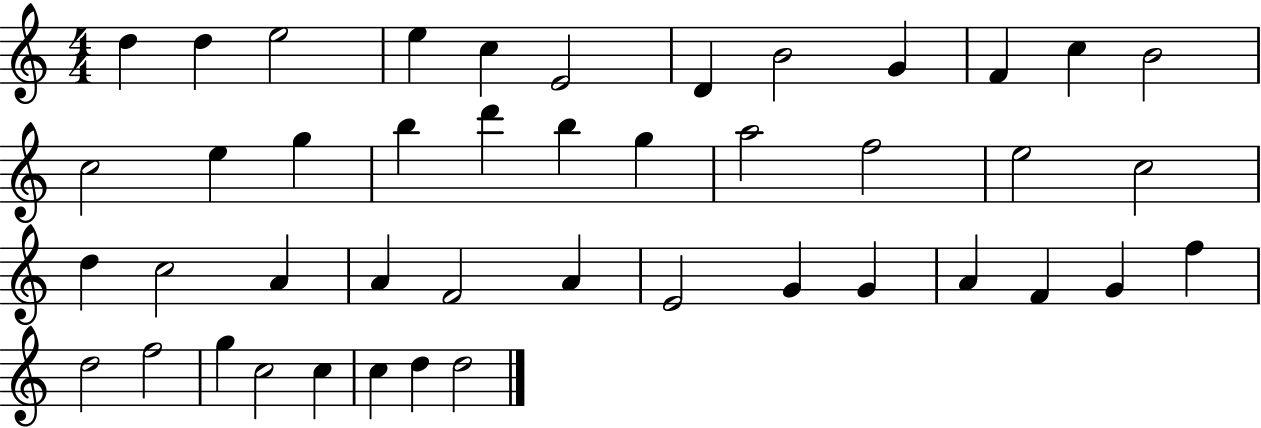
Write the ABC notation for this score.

X:1
T:
M:4/4
L:1/8
K:C
d2 d2 e4 | e2 c2 E4 | D2 B4 G2 | F2 c2 B4 |
c4 e2 g2 | b2 d'2 b2 g2 | a4 f4 | e4 c4 |
d2 c4 A2 | A2 F4 A2 | E4 G2 G2 | A2 F2 G2 f2 |
d4 f4 | g2 c4 c2 | c2 d2 d4 |]